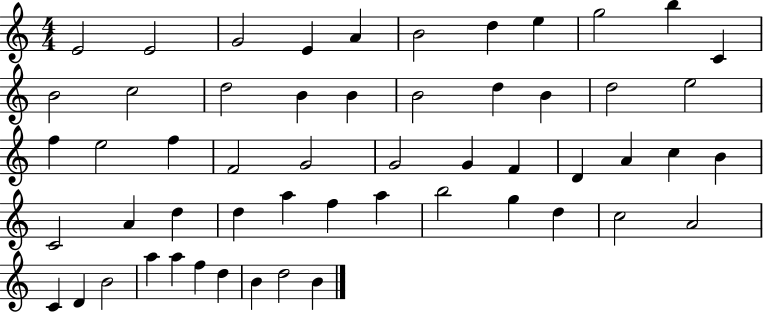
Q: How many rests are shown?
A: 0